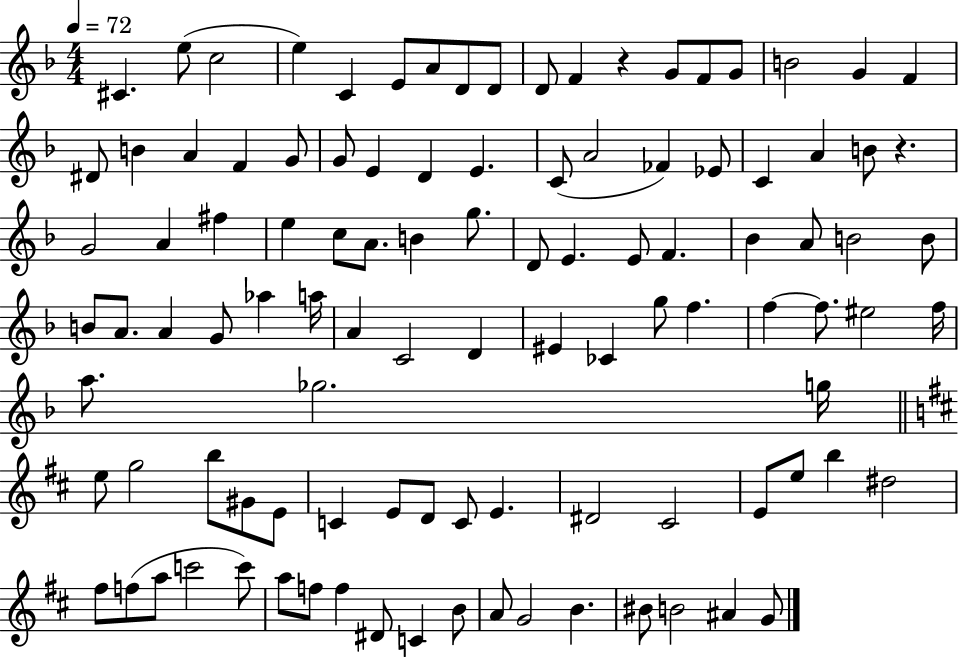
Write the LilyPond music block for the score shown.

{
  \clef treble
  \numericTimeSignature
  \time 4/4
  \key f \major
  \tempo 4 = 72
  cis'4. e''8( c''2 | e''4) c'4 e'8 a'8 d'8 d'8 | d'8 f'4 r4 g'8 f'8 g'8 | b'2 g'4 f'4 | \break dis'8 b'4 a'4 f'4 g'8 | g'8 e'4 d'4 e'4. | c'8( a'2 fes'4) ees'8 | c'4 a'4 b'8 r4. | \break g'2 a'4 fis''4 | e''4 c''8 a'8. b'4 g''8. | d'8 e'4. e'8 f'4. | bes'4 a'8 b'2 b'8 | \break b'8 a'8. a'4 g'8 aes''4 a''16 | a'4 c'2 d'4 | eis'4 ces'4 g''8 f''4. | f''4~ f''8. eis''2 f''16 | \break a''8. ges''2. g''16 | \bar "||" \break \key d \major e''8 g''2 b''8 gis'8 e'8 | c'4 e'8 d'8 c'8 e'4. | dis'2 cis'2 | e'8 e''8 b''4 dis''2 | \break fis''8 f''8( a''8 c'''2 c'''8) | a''8 f''8 f''4 dis'8 c'4 b'8 | a'8 g'2 b'4. | bis'8 b'2 ais'4 g'8 | \break \bar "|."
}